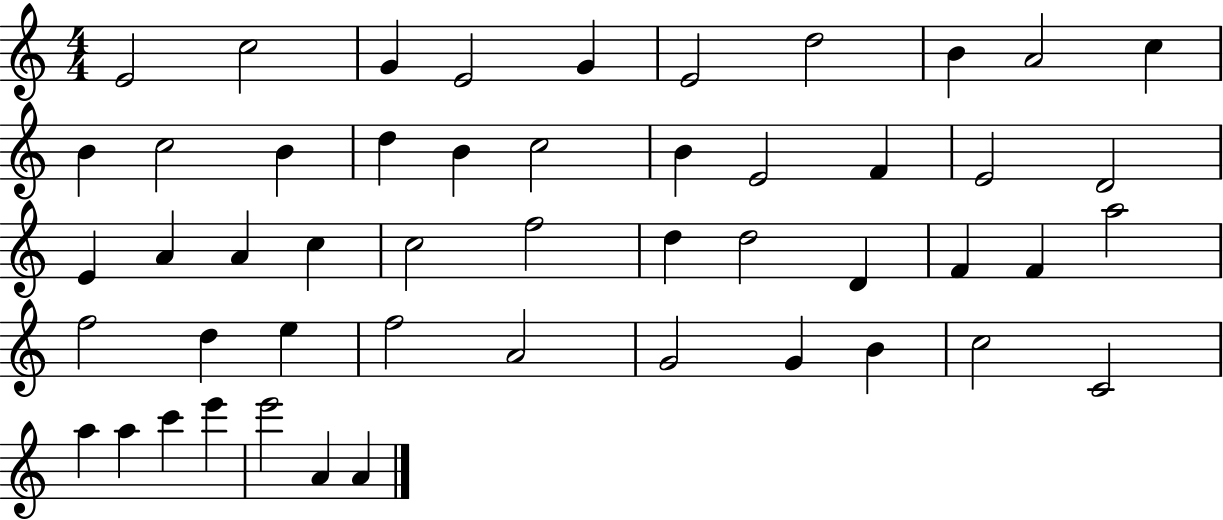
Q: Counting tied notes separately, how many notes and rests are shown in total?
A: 50